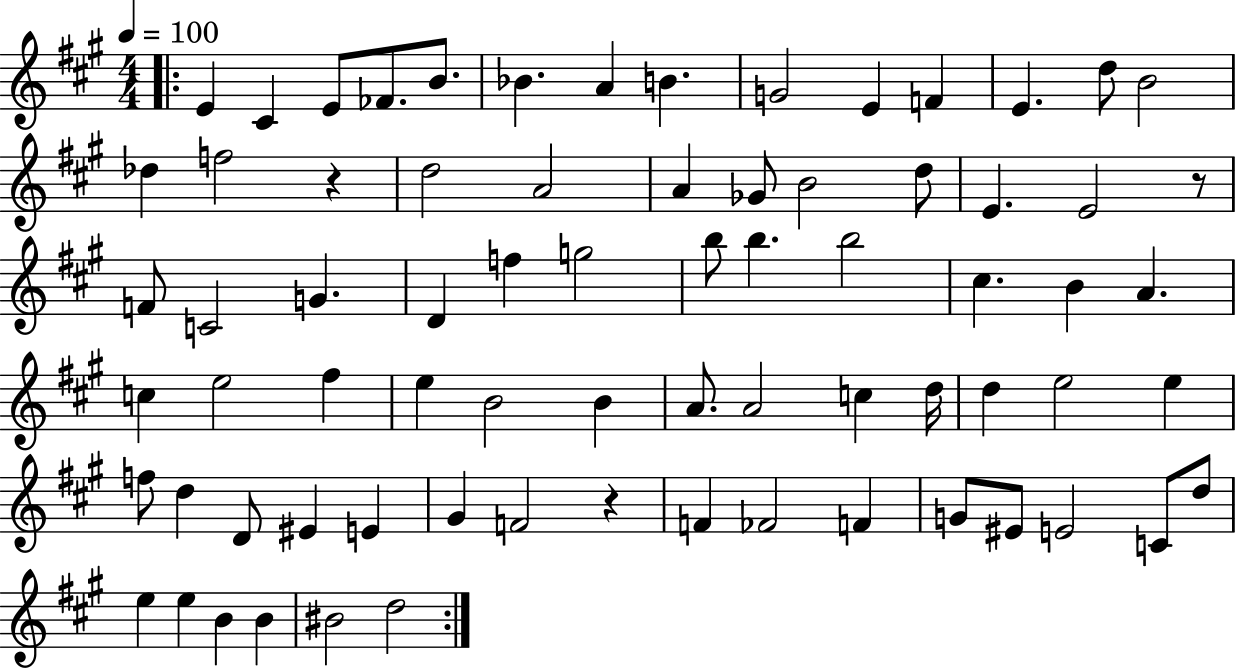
E4/q C#4/q E4/e Fb4/e. B4/e. Bb4/q. A4/q B4/q. G4/h E4/q F4/q E4/q. D5/e B4/h Db5/q F5/h R/q D5/h A4/h A4/q Gb4/e B4/h D5/e E4/q. E4/h R/e F4/e C4/h G4/q. D4/q F5/q G5/h B5/e B5/q. B5/h C#5/q. B4/q A4/q. C5/q E5/h F#5/q E5/q B4/h B4/q A4/e. A4/h C5/q D5/s D5/q E5/h E5/q F5/e D5/q D4/e E#4/q E4/q G#4/q F4/h R/q F4/q Fb4/h F4/q G4/e E#4/e E4/h C4/e D5/e E5/q E5/q B4/q B4/q B#4/h D5/h